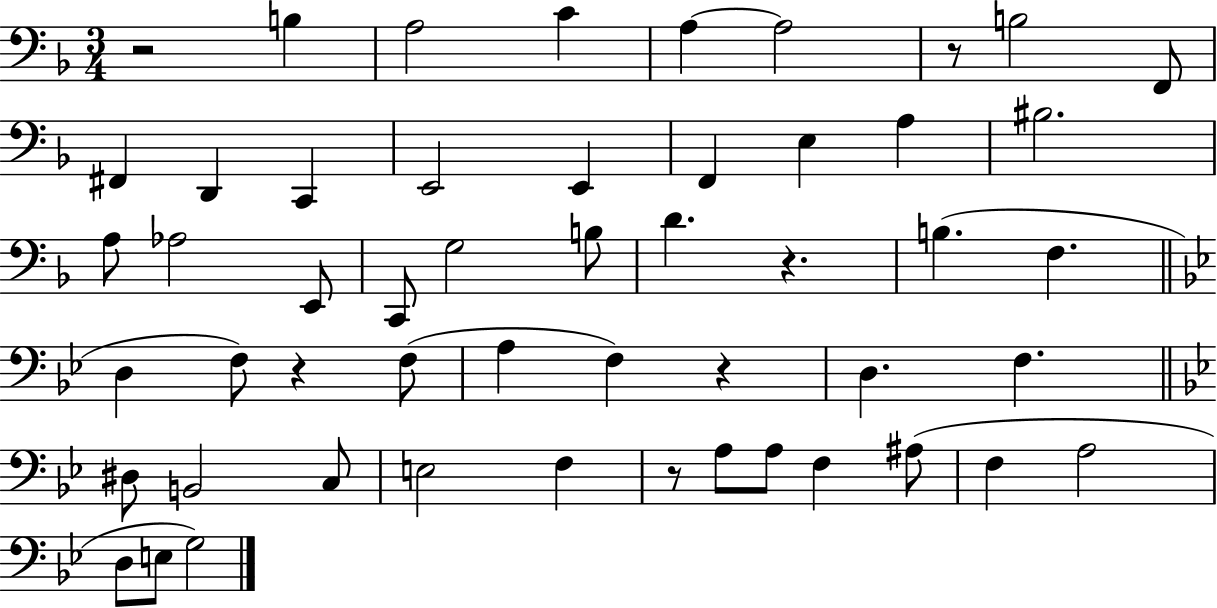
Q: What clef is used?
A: bass